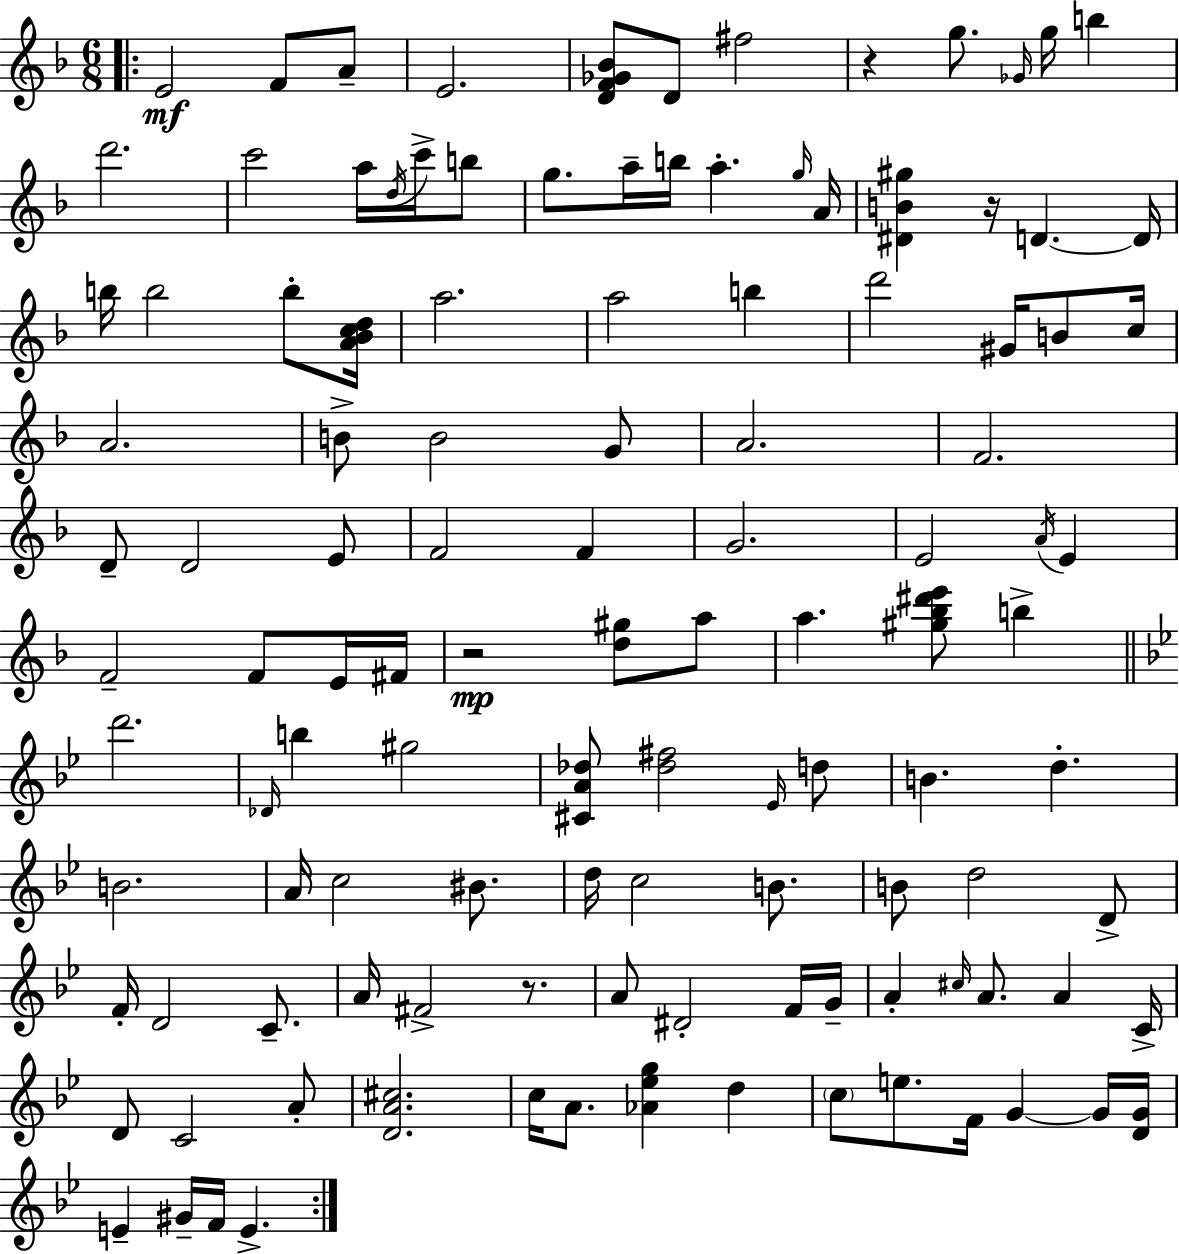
E4/h F4/e A4/e E4/h. [D4,F4,Gb4,Bb4]/e D4/e F#5/h R/q G5/e. {Gb4/s} G5/s B5/q D6/h. C6/h A5/s {D5/s} C6/s B5/e G5/e. A5/s B5/s A5/q. {G5/s} A4/s [D#4,B4,G#5]/q R/s D4/q. D4/s B5/s B5/h B5/e [A4,Bb4,C5,D5]/s A5/h. A5/h B5/q D6/h G#4/s B4/e C5/s A4/h. B4/e B4/h G4/e A4/h. F4/h. D4/e D4/h E4/e F4/h F4/q G4/h. E4/h {A4/s} E4/q F4/h F4/e E4/s F#4/s R/h [D5,G#5]/e A5/e A5/q. [G#5,Bb5,D#6,E6]/e B5/q D6/h. {Db4/s} B5/q G#5/h [C#4,A4,Db5]/e [Db5,F#5]/h {Eb4/s} D5/e B4/q. D5/q. B4/h. A4/s C5/h B#4/e. D5/s C5/h B4/e. B4/e D5/h D4/e F4/s D4/h C4/e. A4/s F#4/h R/e. A4/e D#4/h F4/s G4/s A4/q {C#5/s} A4/e. A4/q C4/s D4/e C4/h A4/e [D4,A4,C#5]/h. C5/s A4/e. [Ab4,Eb5,G5]/q D5/q C5/e E5/e. F4/s G4/q G4/s [D4,G4]/s E4/q G#4/s F4/s E4/q.